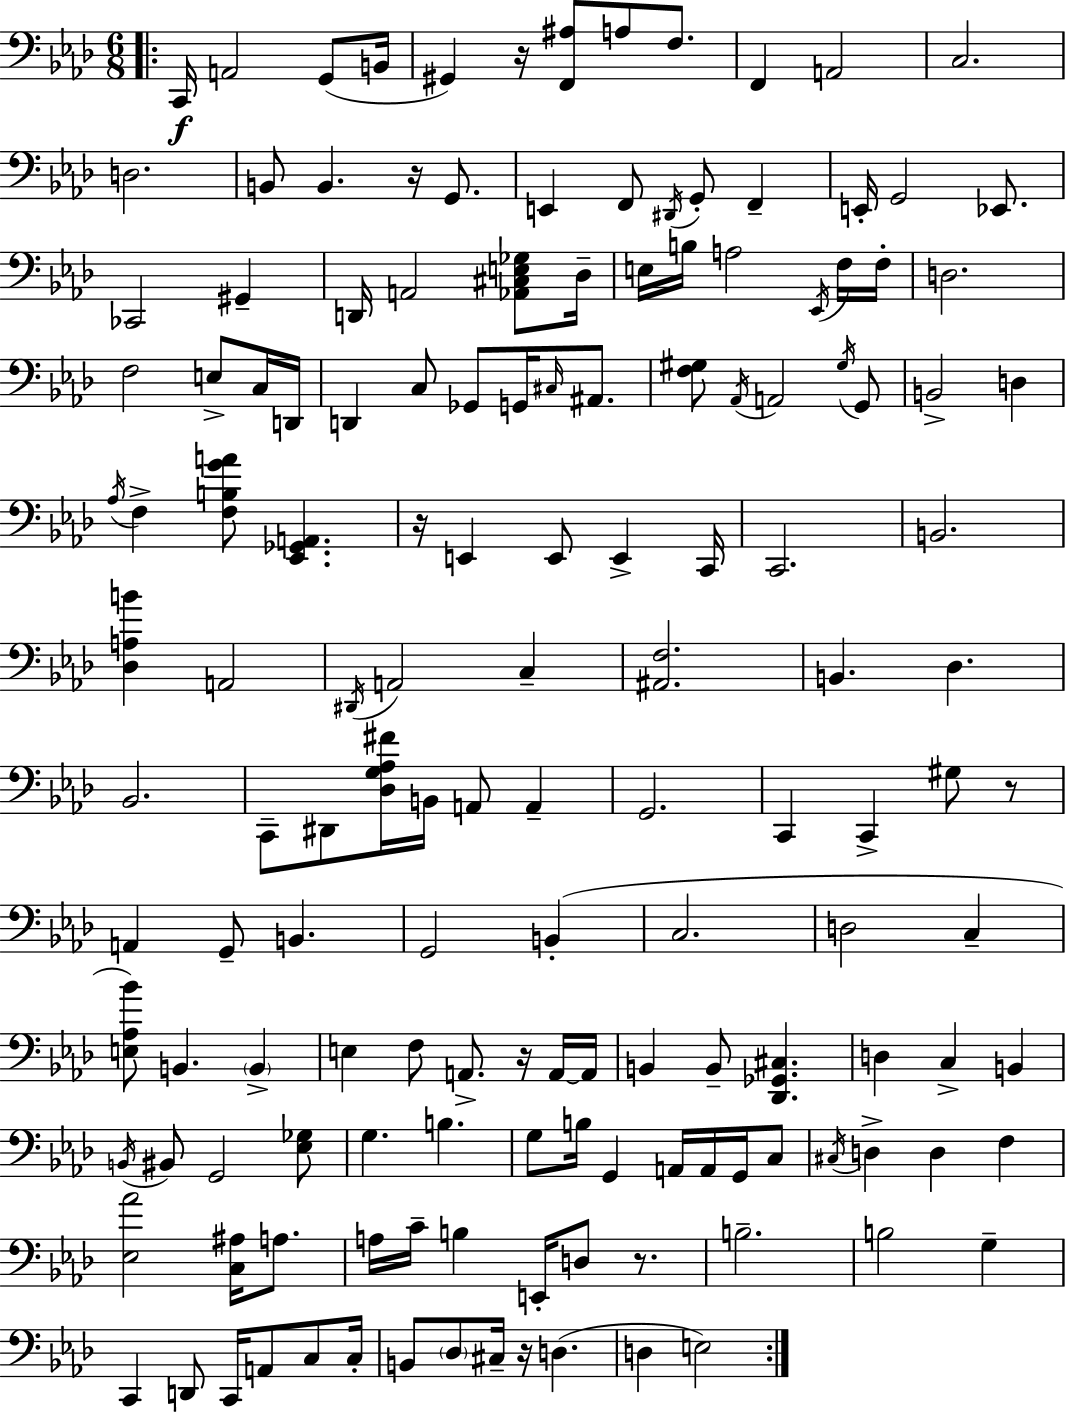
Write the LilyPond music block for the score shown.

{
  \clef bass
  \numericTimeSignature
  \time 6/8
  \key f \minor
  \repeat volta 2 { \bar ".|:" c,16\f a,2 g,8( b,16 | gis,4) r16 <f, ais>8 a8 f8. | f,4 a,2 | c2. | \break d2. | b,8 b,4. r16 g,8. | e,4 f,8 \acciaccatura { dis,16 } g,8-. f,4-- | e,16-. g,2 ees,8. | \break ces,2 gis,4-- | d,16 a,2 <aes, cis e ges>8 des16-- | e16 b16 a2 \acciaccatura { ees,16 } f16 f16-. | d2. | \break f2 e8-> c16 d,16 | d,4 c8 ges,8 g,16 \grace { cis16 } ais,8. | <f gis>8 \acciaccatura { aes,16 } a,2 \acciaccatura { gis16 } g,8 | b,2-> d4 | \break \acciaccatura { aes16 } f4-> <f b g' a'>8 <ees, ges, a,>4. | r16 e,4 e,8 e,4-> c,16 | c,2. | b,2. | \break <des a b'>4 a,2 | \acciaccatura { dis,16 } a,2 c4-- | <ais, f>2. | b,4. des4. | \break bes,2. | c,8-- dis,8 <des g aes fis'>16 b,16 a,8 a,4-- | g,2. | c,4 c,4-> gis8 r8 | \break a,4 g,8-- b,4. | g,2 b,4-.( | c2. | d2 c4-- | \break <e aes bes'>8) b,4. \parenthesize b,4-> | e4 f8 a,8.-> r16 a,16~ a,16 | b,4 b,8-- <des, ges, cis>4. | d4 c4-> b,4 | \break \acciaccatura { b,16 } bis,8 g,2 <ees ges>8 | g4. b4. | g8 b16 g,4 a,16 a,16 g,16 c8 | \acciaccatura { cis16 } d4-> d4 f4 | \break <ees aes'>2 <c ais>16 a8. | a16 c'16-- b4 e,16-. d8 r8. | b2.-- | b2 g4-- | \break c,4 d,8 c,16 a,8 c8 c16-. | b,8 \parenthesize des8 cis16-- r16 d4.( | d4 e2) | }
}